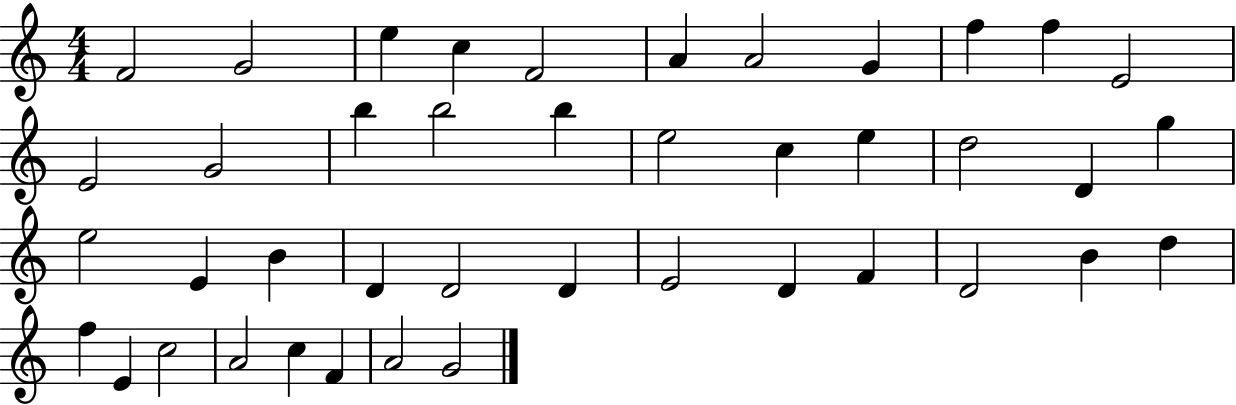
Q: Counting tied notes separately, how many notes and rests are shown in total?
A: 42